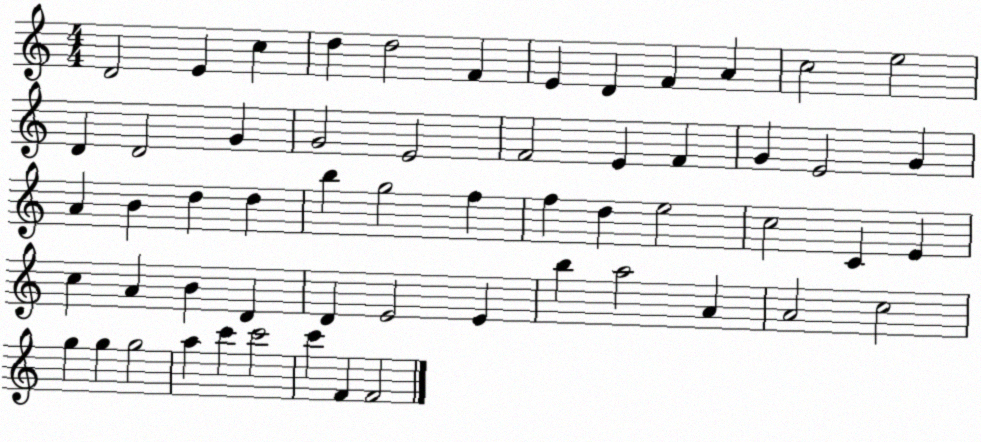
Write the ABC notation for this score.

X:1
T:
M:4/4
L:1/8
K:C
D4 E2 c2 | d2 d4 F2 | E2 D2 F2 A2 | c4 e4 |
D2 D4 G2 | G4 E4 | F4 E2 F2 | G2 E4 G2 |
A2 B2 d2 d2 | b2 g4 f2 | f2 d2 e4 | c4 C2 E2 |
c2 A2 B2 D2 | D2 E4 E2 | b2 a4 A2 | A4 c4 |
g2 g2 g4 | a2 c'2 c'4 | c'2 F2 F4 |]